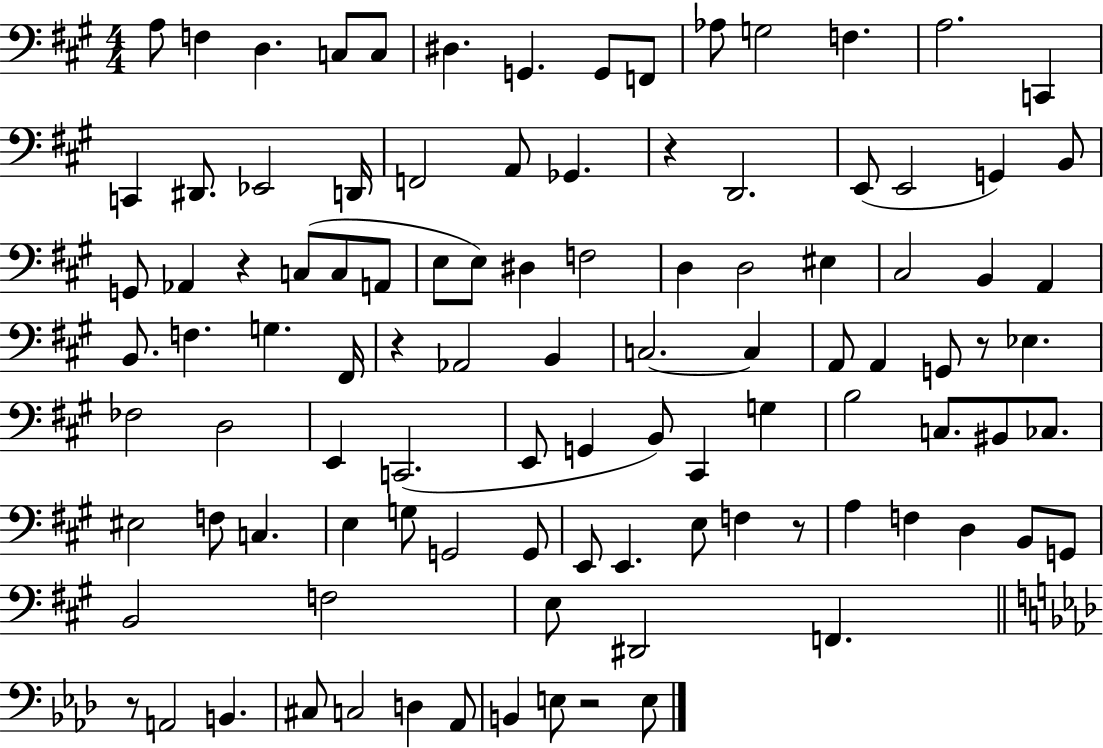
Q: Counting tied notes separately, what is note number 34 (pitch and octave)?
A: D#3